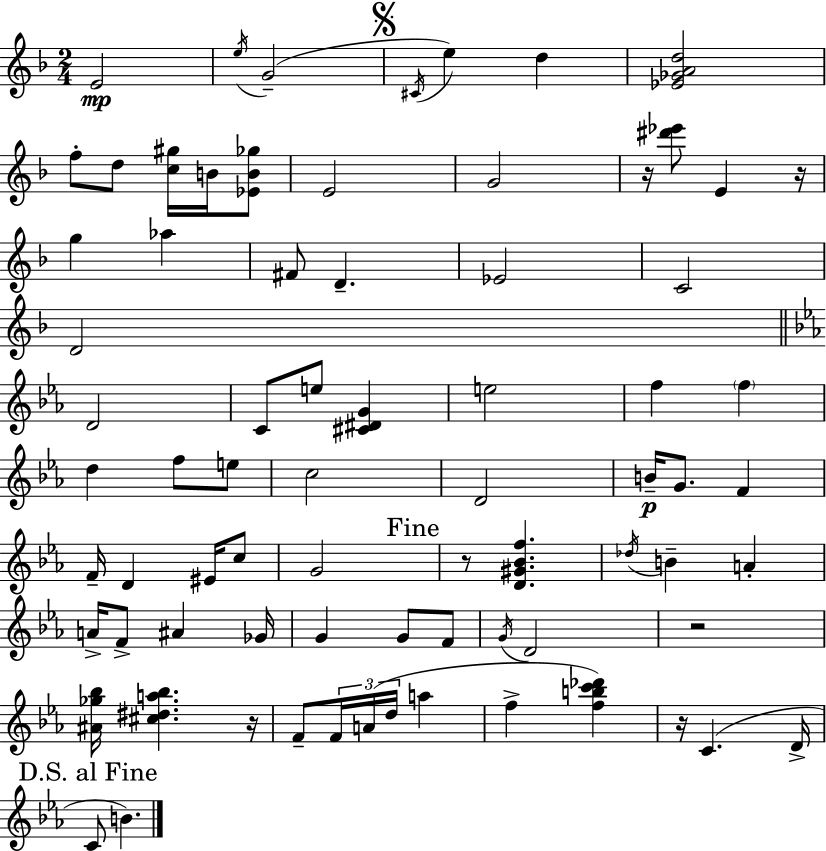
{
  \clef treble
  \numericTimeSignature
  \time 2/4
  \key d \minor
  e'2\mp | \acciaccatura { e''16 } g'2--( | \mark \markup { \musicglyph "scripts.segno" } \acciaccatura { cis'16 } e''4) d''4 | <ees' ges' a' d''>2 | \break f''8-. d''8 <c'' gis''>16 b'16 <ees' b' ges''>8 | e'2 | g'2 | r16 <dis''' ees'''>8 e'4 r16 | \break g''4 aes''4 | fis'8 d'4.-- | ees'2 | c'2 | \break d'2 | \bar "||" \break \key ees \major d'2 | c'8 e''8 <cis' dis' g'>4 | e''2 | f''4 \parenthesize f''4 | \break d''4 f''8 e''8 | c''2 | d'2 | b'16--\p g'8. f'4 | \break f'16-- d'4 eis'16 c''8 | g'2 | \once \override Score.RehearsalMark.break-visibility = #begin-of-line-invisible \once \override Score.RehearsalMark.self-alignment-X = #RIGHT \mark "Fine" r8 <d' gis' bes' f''>4. | \acciaccatura { des''16 } b'4-- a'4-. | \break a'16-> f'8-> ais'4 ges'16 | g'4 g'8 f'8 | \acciaccatura { g'16 } d'2 | r2 | \break <ais' ges'' bes''>16 <cis'' dis'' a'' bes''>4. r16 | f'8-- \tuplet 3/2 { f'16 a'16( d''16 } a''4 | f''4-> <f'' b'' c''' des'''>4) | r16 c'4.( d'16-> | \break c'8 b'4.) | \once \override Score.RehearsalMark.break-visibility = #begin-of-line-invisible \once \override Score.RehearsalMark.self-alignment-X = #RIGHT \mark "D.S. al Fine" \bar "|."
}